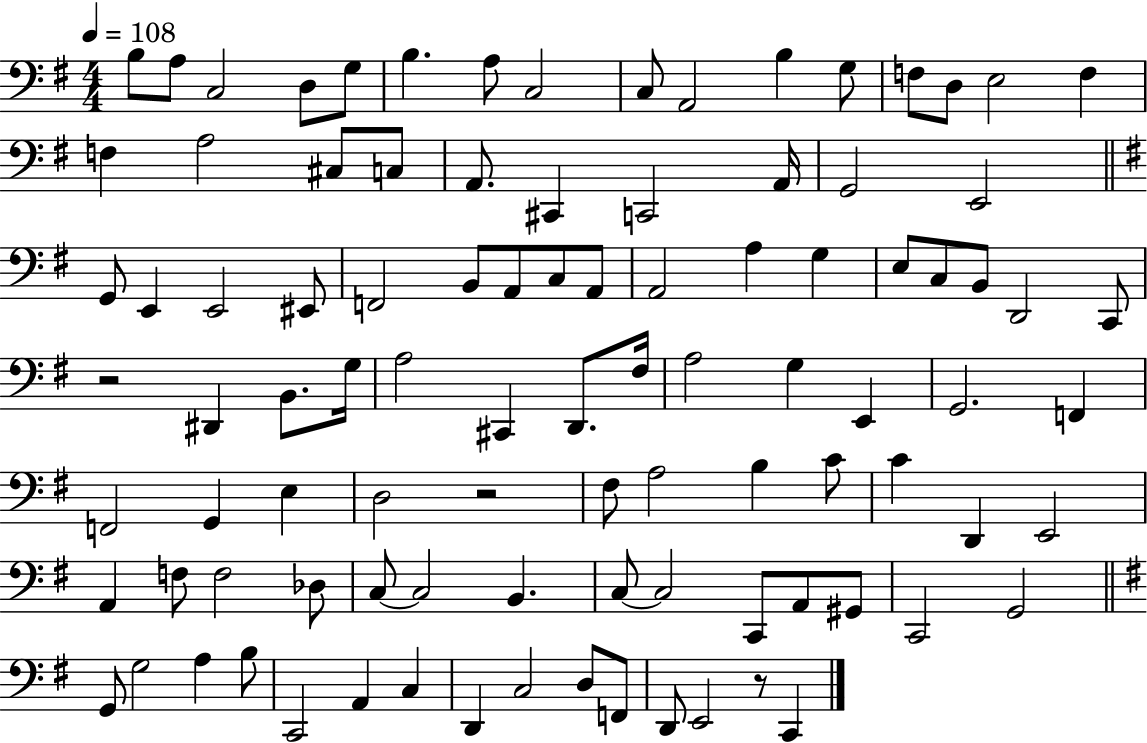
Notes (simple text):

B3/e A3/e C3/h D3/e G3/e B3/q. A3/e C3/h C3/e A2/h B3/q G3/e F3/e D3/e E3/h F3/q F3/q A3/h C#3/e C3/e A2/e. C#2/q C2/h A2/s G2/h E2/h G2/e E2/q E2/h E#2/e F2/h B2/e A2/e C3/e A2/e A2/h A3/q G3/q E3/e C3/e B2/e D2/h C2/e R/h D#2/q B2/e. G3/s A3/h C#2/q D2/e. F#3/s A3/h G3/q E2/q G2/h. F2/q F2/h G2/q E3/q D3/h R/h F#3/e A3/h B3/q C4/e C4/q D2/q E2/h A2/q F3/e F3/h Db3/e C3/e C3/h B2/q. C3/e C3/h C2/e A2/e G#2/e C2/h G2/h G2/e G3/h A3/q B3/e C2/h A2/q C3/q D2/q C3/h D3/e F2/e D2/e E2/h R/e C2/q